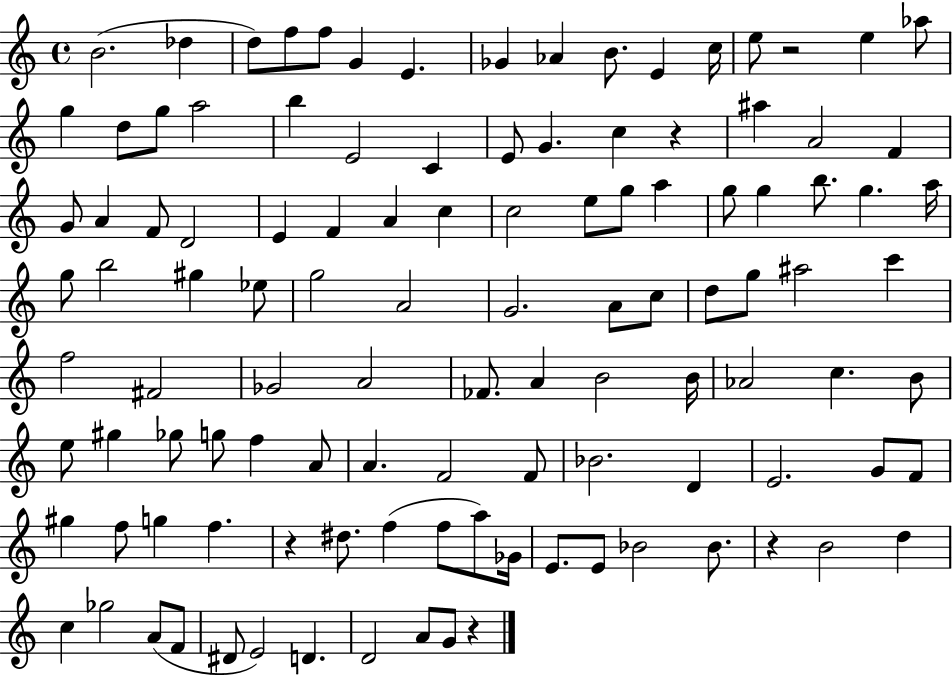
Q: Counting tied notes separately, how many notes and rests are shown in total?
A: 113